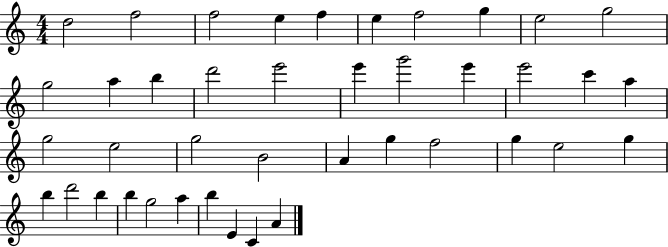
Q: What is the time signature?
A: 4/4